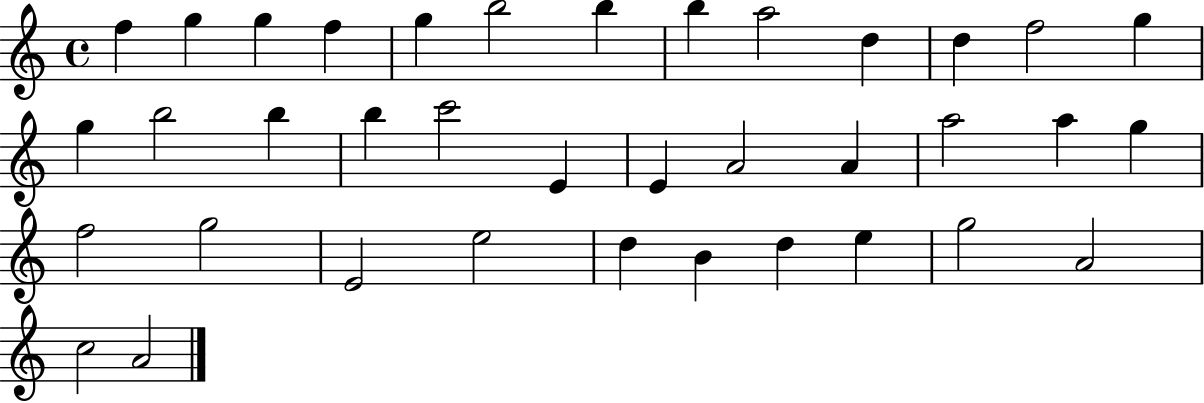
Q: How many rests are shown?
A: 0